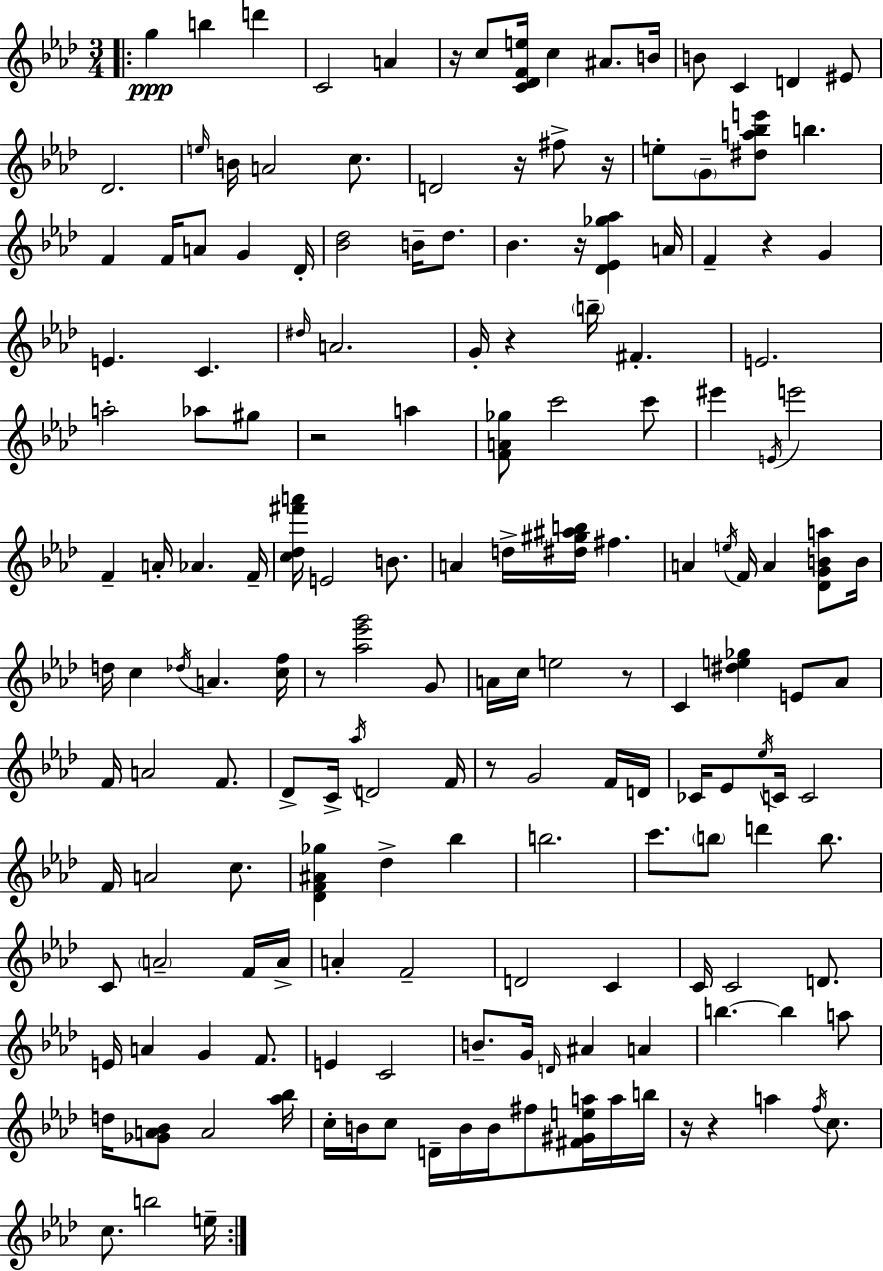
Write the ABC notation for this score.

X:1
T:
M:3/4
L:1/8
K:Ab
|: !ppp!g2 =b2 =d'2 | C4 =A2 | z/2 c [CDF=e]/2 c2 ^A3/2 =B/2 | =B C2 =D2 ^E |
D6 | {=e/2} =B/2 =A4 c3/2 | =D4 z/2 !accent!^f z/2 | .=e !tenuto!G [^d=ab=e'] =b3 |
F2 F/2 =A G2 .D/2 | [Bd]4 !tenuto!=B/2 d3/2 | B3 z/2 [DE_ga]2 =A/2 | !tenuto!F2 z2 G2 |
=E3 C3 | {^d/2} =A6 | .G/2 z2 !tenuto!=b/2 .^F3 | =E6 |
.=a4 _a ^g | z4 =a2 | [F=A_g] c'4 c' | ^e'2 {/=E/2} =e'4 |
!tenuto!F2 .=A/2 _A3 !tenuto!F/2 | [cd^f'=a']/2 =E4 =B3/2 | =A2 !accent!=d/2 [^d^g^a=b]/2 ^f3 | =A2 {/=e/2} F/2 =A2 [DG=B=a] =B/2 |
=d/2 c2 {/_d/2} =A3 [cf]/2 | z [ae'g']4 G | =A/2 c/2 =e4 z | C2 [^d=e_g]2 =E A |
F/2 =A4 F3/2 | !accent!D !accent!C/2 {/a/2} =D4 F/2 | z G4 F/2 =D/2 | _C/2 E {/e/2} =C/2 =C4 |
F/2 =A4 c3/2 | [DF^A_g]2 !accent!d2 b2 | =b6 | c'3/2 =b =d'2 =b3/2 |
C !tenuto!=A4 F/2 !accent!=A/2 | .=A2 !tenuto!F4 | =D4 C2 | C/2 C4 =D3/2 |
=E/2 =A2 G2 F3/2 | =E2 C4 | !tenuto!=B3/2 G/2 {=D/2} ^A2 =A2 | =b3- =b2 =a |
=d/2 [_G=AB] =A4 [_ab]/2 | .c/2 =B/2 c !tenuto!=D/2 =B/2 =B/2 ^f [^F^G=e=a]/2 =a/2 =b/2 | z/2 z2 =a2 {/f/2} c3/2 | c3/2 =b4 !tenuto!=e/2 :|